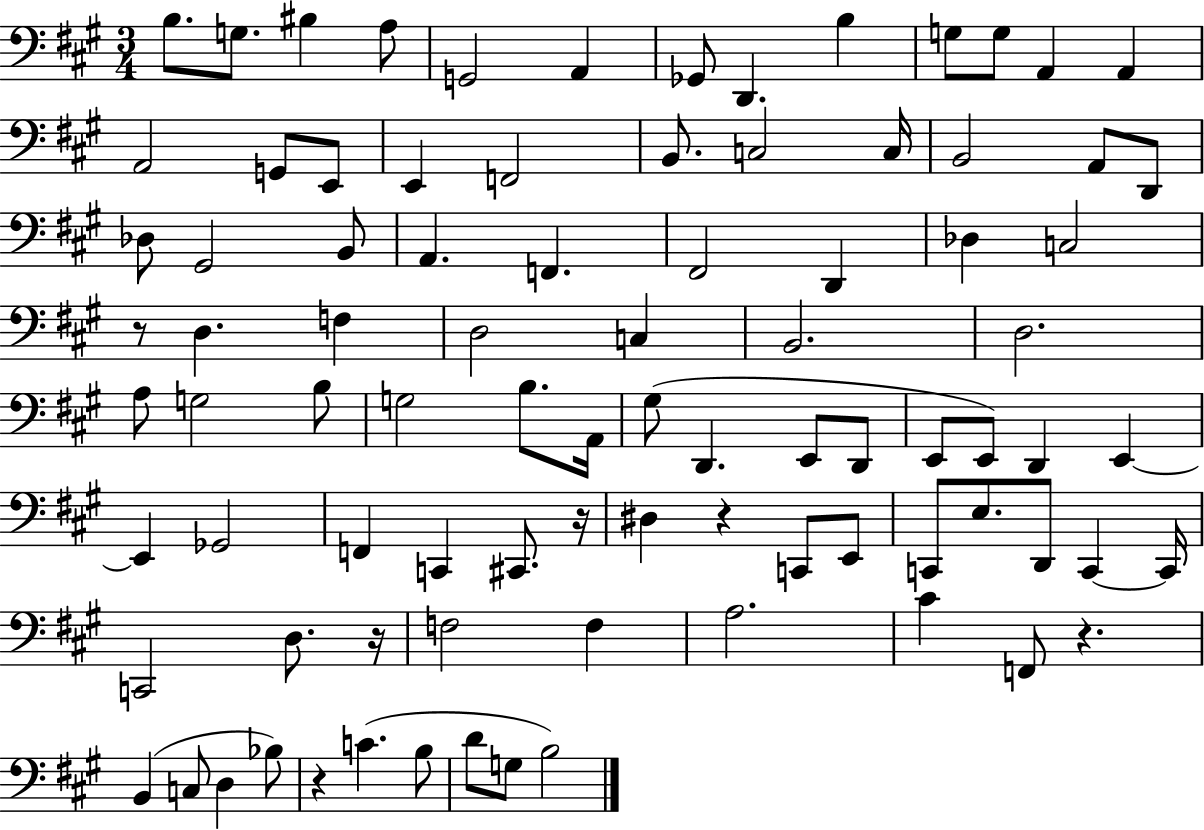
B3/e. G3/e. B#3/q A3/e G2/h A2/q Gb2/e D2/q. B3/q G3/e G3/e A2/q A2/q A2/h G2/e E2/e E2/q F2/h B2/e. C3/h C3/s B2/h A2/e D2/e Db3/e G#2/h B2/e A2/q. F2/q. F#2/h D2/q Db3/q C3/h R/e D3/q. F3/q D3/h C3/q B2/h. D3/h. A3/e G3/h B3/e G3/h B3/e. A2/s G#3/e D2/q. E2/e D2/e E2/e E2/e D2/q E2/q E2/q Gb2/h F2/q C2/q C#2/e. R/s D#3/q R/q C2/e E2/e C2/e E3/e. D2/e C2/q C2/s C2/h D3/e. R/s F3/h F3/q A3/h. C#4/q F2/e R/q. B2/q C3/e D3/q Bb3/e R/q C4/q. B3/e D4/e G3/e B3/h